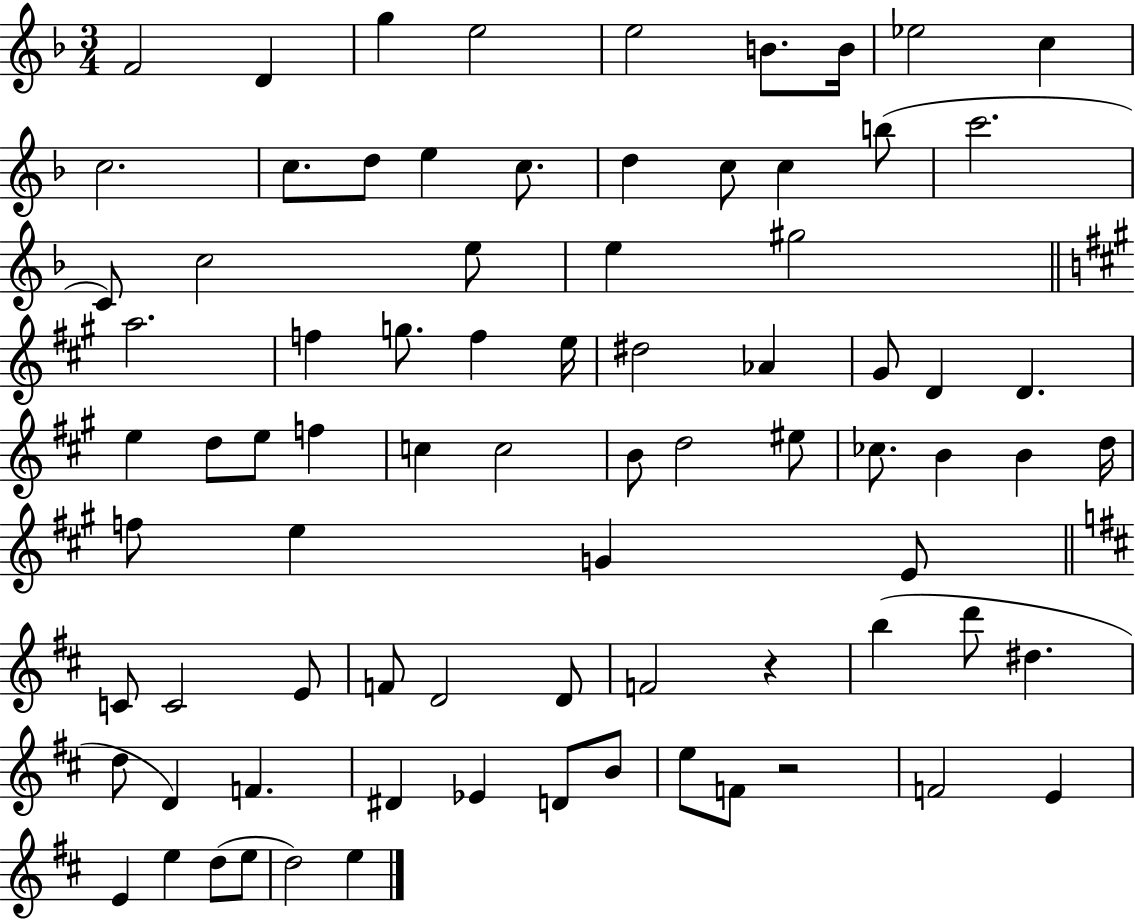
{
  \clef treble
  \numericTimeSignature
  \time 3/4
  \key f \major
  f'2 d'4 | g''4 e''2 | e''2 b'8. b'16 | ees''2 c''4 | \break c''2. | c''8. d''8 e''4 c''8. | d''4 c''8 c''4 b''8( | c'''2. | \break c'8) c''2 e''8 | e''4 gis''2 | \bar "||" \break \key a \major a''2. | f''4 g''8. f''4 e''16 | dis''2 aes'4 | gis'8 d'4 d'4. | \break e''4 d''8 e''8 f''4 | c''4 c''2 | b'8 d''2 eis''8 | ces''8. b'4 b'4 d''16 | \break f''8 e''4 g'4 e'8 | \bar "||" \break \key d \major c'8 c'2 e'8 | f'8 d'2 d'8 | f'2 r4 | b''4( d'''8 dis''4. | \break d''8 d'4) f'4. | dis'4 ees'4 d'8 b'8 | e''8 f'8 r2 | f'2 e'4 | \break e'4 e''4 d''8( e''8 | d''2) e''4 | \bar "|."
}